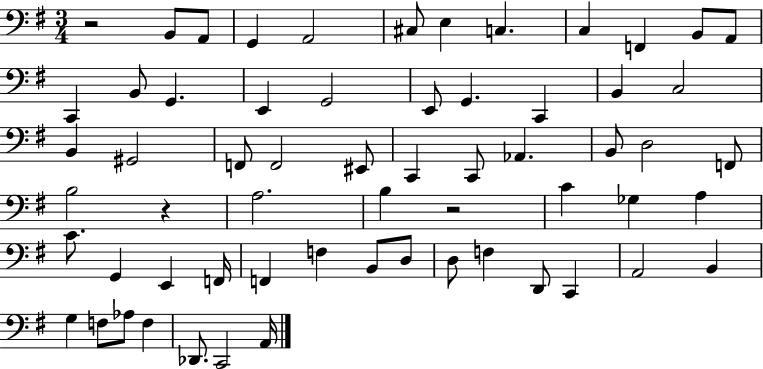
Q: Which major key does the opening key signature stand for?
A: G major